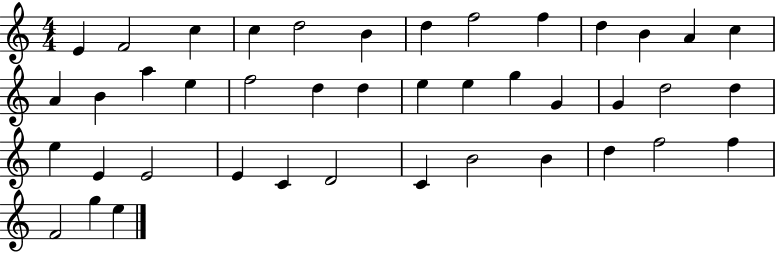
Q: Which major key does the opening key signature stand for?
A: C major